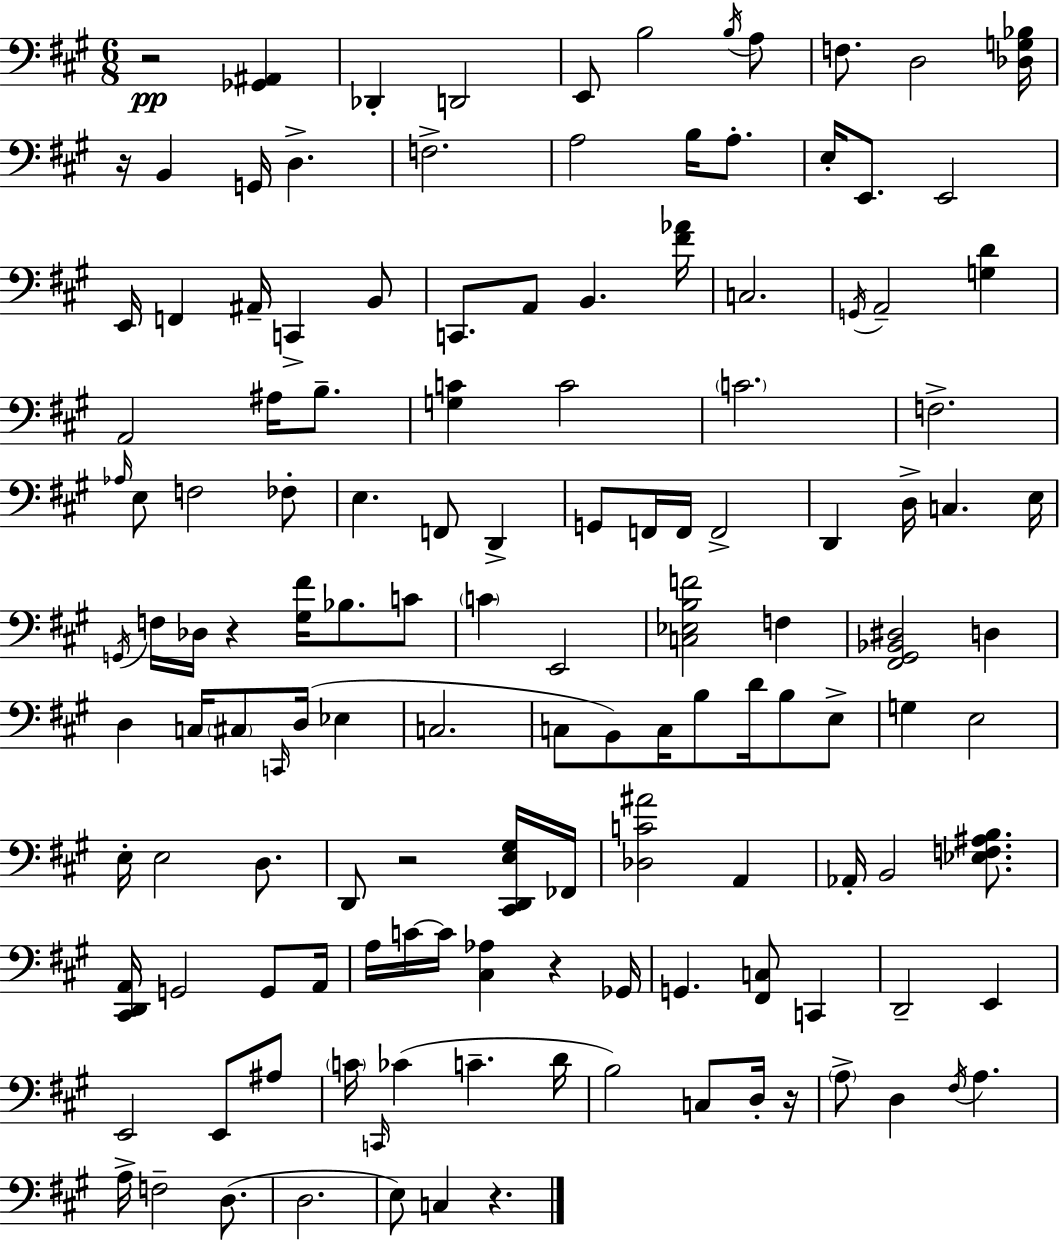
{
  \clef bass
  \numericTimeSignature
  \time 6/8
  \key a \major
  r2\pp <ges, ais,>4 | des,4-. d,2 | e,8 b2 \acciaccatura { b16 } a8 | f8. d2 <des g bes>16 | \break r16 b,4 g,16 d4.-> | f2.-> | a2 b16 a8.-. | e16-. e,8. e,2 | \break e,16 f,4 ais,16-- c,4-> b,8 | c,8. a,8 b,4. <fis' aes'>16 | c2. | \acciaccatura { g,16 } a,2-- <g d'>4 | \break a,2 ais16 b8.-- | <g c'>4 c'2 | \parenthesize c'2. | f2.-> | \break \grace { aes16 } e8 f2 fes8-. | e4. f,8 d,4-> | g,8 f,16 f,16 f,2-> | d,4 d16-> c4. e16 | \break \acciaccatura { g,16 } f16 des16 r4 <gis fis'>16 bes8. c'8 | \parenthesize c'4 e,2 | <c ees b f'>2 f4 | <fis, gis, bes, dis>2 d4 | \break d4 c16 \parenthesize cis8 \grace { c,16 }( d16 ees4 | c2. | c8 b,8) c16 b8 d'16 b8 e8-> | g4 e2 | \break e16-. e2 d8. | d,8 r2 <cis, d, e gis>16 fes,16 | <des c' ais'>2 a,4 | aes,16-. b,2 <ees f ais b>8. | \break <cis, d, a,>16 g,2 g,8 a,16 | a16 c'16~ c'16 <cis aes>4 r4 ges,16 | g,4. <fis, c>8 c,4 | d,2-- e,4 | \break e,2 e,8 ais8 | \parenthesize c'16 \grace { c,16 }( ces'4 c'4.-- d'16 | b2) c8 d16-. r16 | \parenthesize a8-> d4 \acciaccatura { fis16 } a4. | \break a16-> f2-- d8.( | d2. | e8) c4 r4. | \bar "|."
}